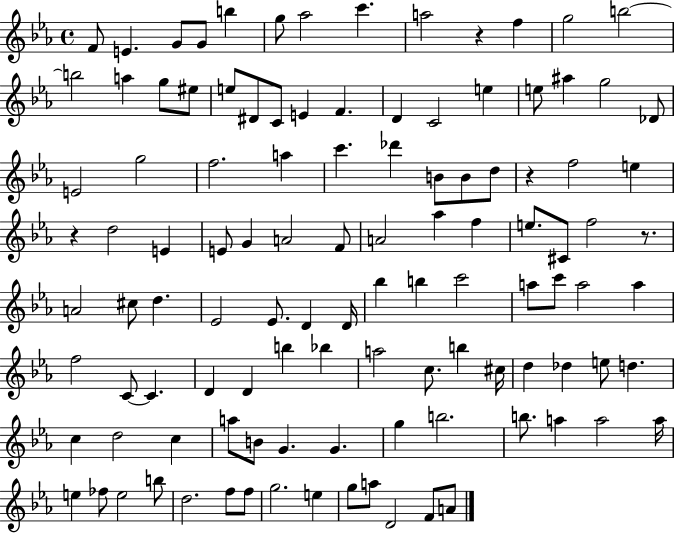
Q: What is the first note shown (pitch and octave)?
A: F4